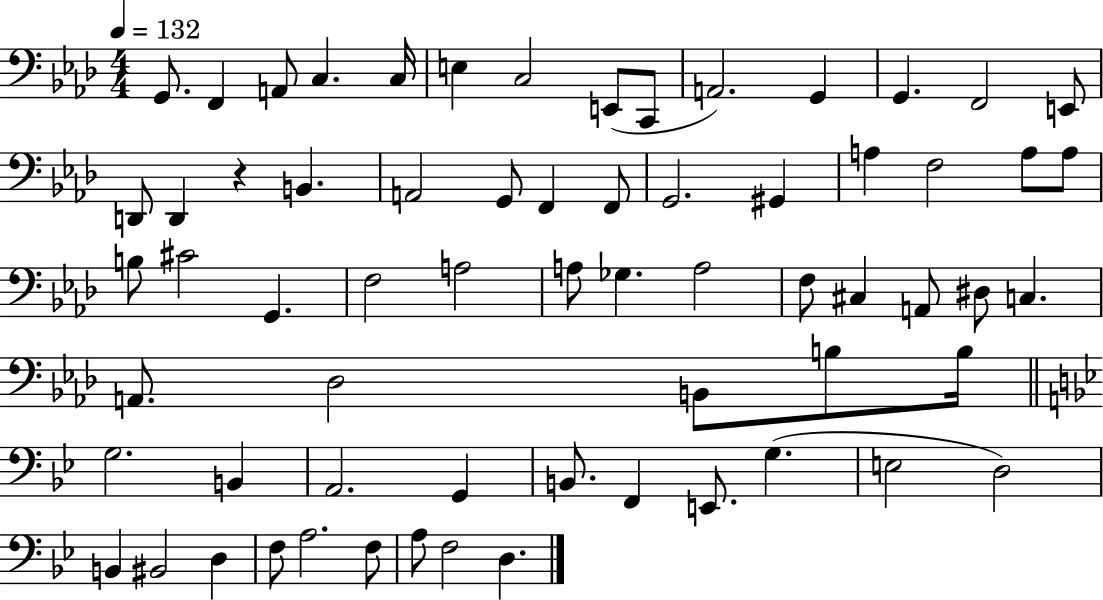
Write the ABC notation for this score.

X:1
T:
M:4/4
L:1/8
Q:1/4=132
K:Ab clef=bass
G,,3/2 F,,2 =A,, C,3 C,/2 | =E,2 C,4 (=E,, C,, | =A,,6) G,,2 | G,,3 F,,4 =E,, |
=D,, =D,,2 z2 =B,,3 | =A,,4 G,, F,,2 F,, | G,,6 ^G,,2 | =A,2 F,4 =A, =A, |
=B, ^C4 G,,3 | F,4 =A,4 | =A, _G,3 =A,4 | F, ^C,2 =A,, ^D, =C,3 |
=A,,3/2 D,4 =B,, =B, =B,/2 ||
K:Bb clef=bass
G,6 =B,,2 | A,,6 G,,2 | =B,,3/2 F,,2 =E,,3/2 (G,3 | =E,4 D,4) |
=B,,2 ^B,,4 D,2 | F, A,6 F, | A, F,4 D,3 |]